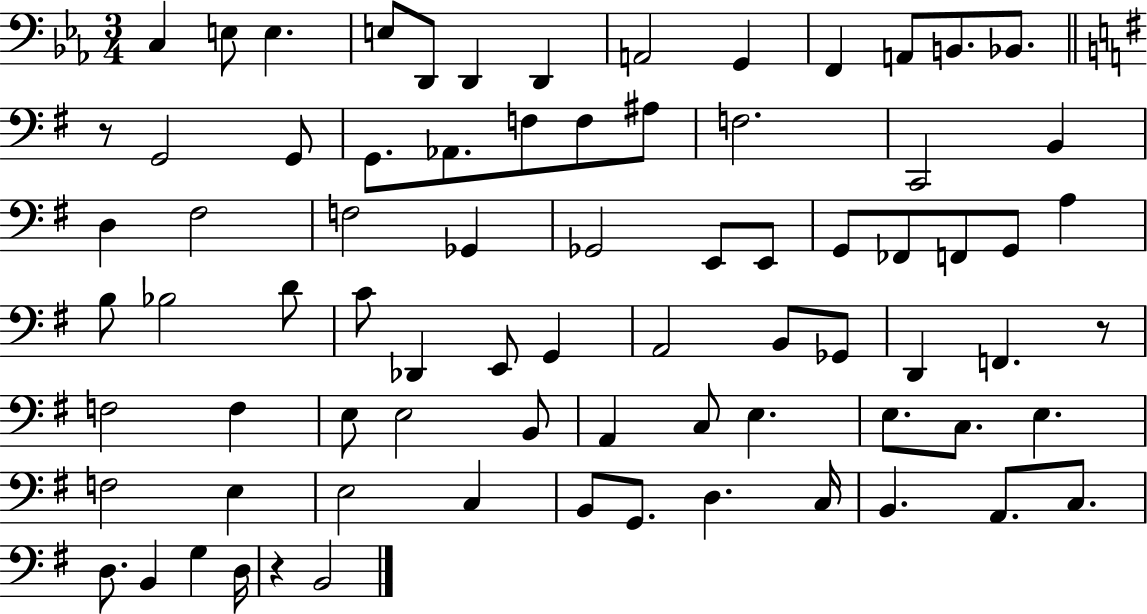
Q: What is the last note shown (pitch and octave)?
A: B2